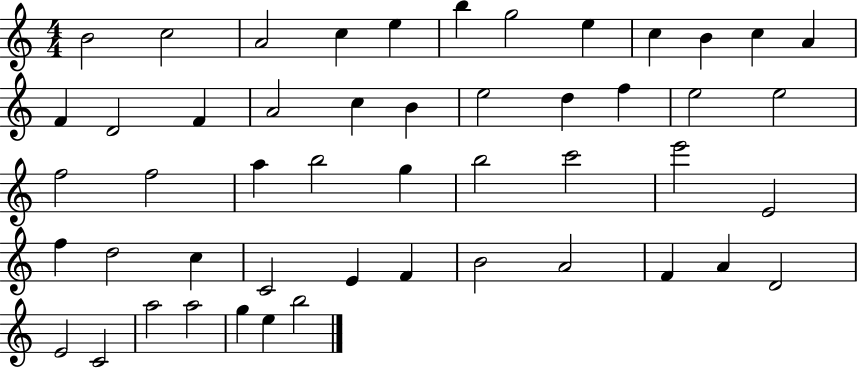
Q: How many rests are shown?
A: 0